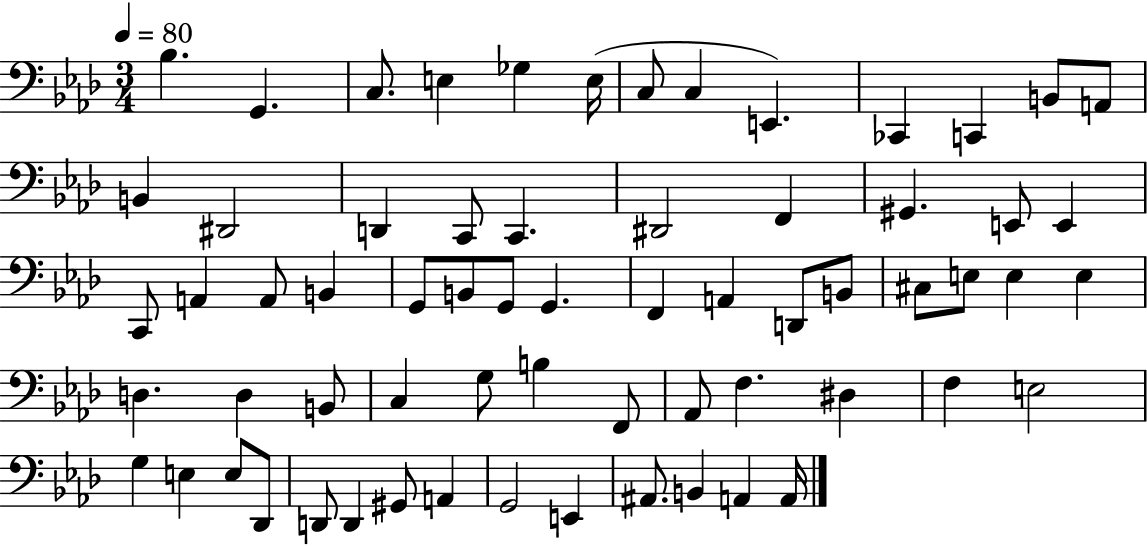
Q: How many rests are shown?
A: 0